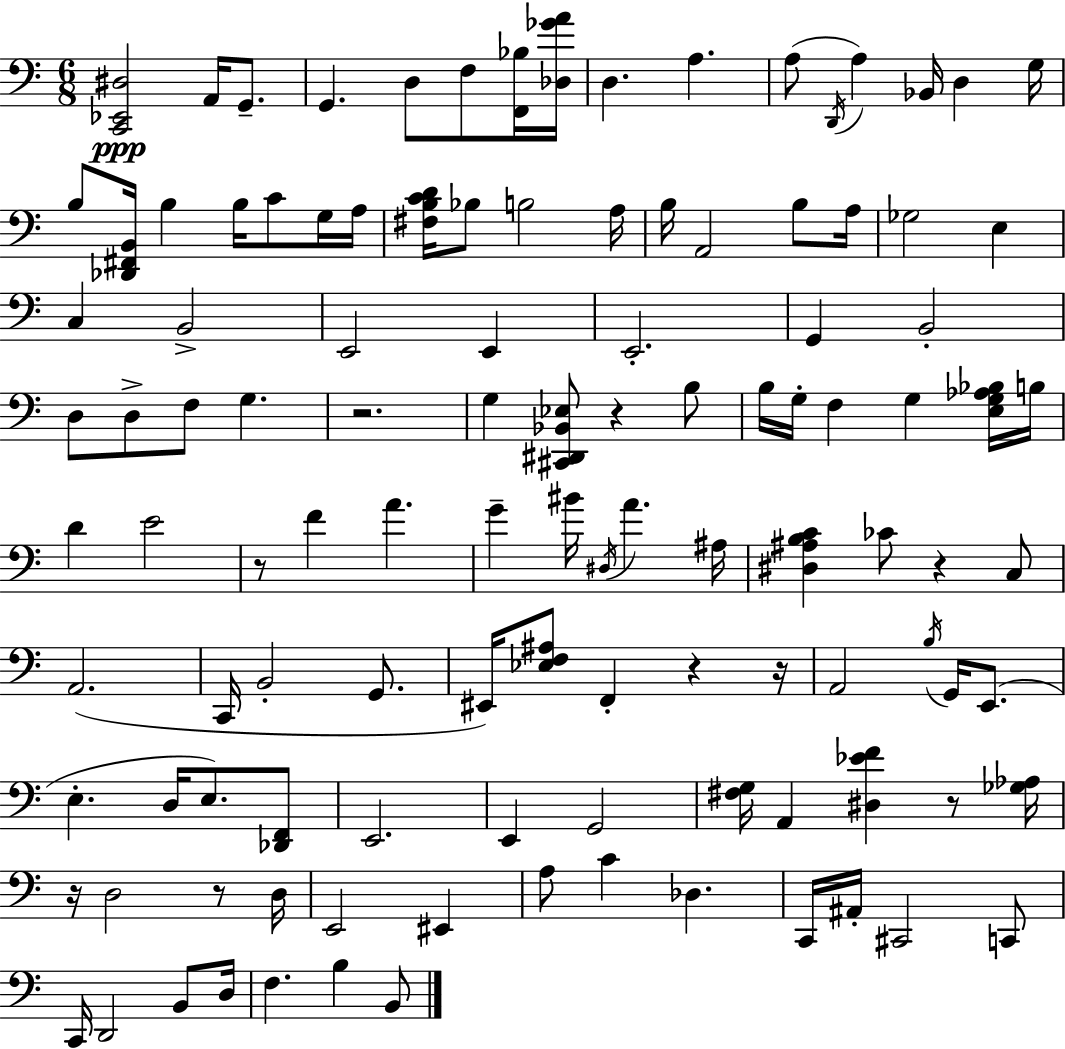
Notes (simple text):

[C2,Eb2,D#3]/h A2/s G2/e. G2/q. D3/e F3/e [F2,Bb3]/s [Db3,Gb4,A4]/s D3/q. A3/q. A3/e {D2/s} A3/q Bb2/s D3/q G3/s B3/e [Db2,F#2,B2]/s B3/q B3/s C4/e G3/s A3/s [F#3,B3,C4,D4]/s Bb3/e B3/h A3/s B3/s A2/h B3/e A3/s Gb3/h E3/q C3/q B2/h E2/h E2/q E2/h. G2/q B2/h D3/e D3/e F3/e G3/q. R/h. G3/q [C#2,D#2,Bb2,Eb3]/e R/q B3/e B3/s G3/s F3/q G3/q [E3,G3,Ab3,Bb3]/s B3/s D4/q E4/h R/e F4/q A4/q. G4/q B#4/s {D#3/s} A4/q. A#3/s [D#3,A#3,B3,C4]/q Cb4/e R/q C3/e A2/h. C2/s B2/h G2/e. E#2/s [Eb3,F3,A#3]/e F2/q R/q R/s A2/h {B3/s} G2/s E2/e. E3/q. D3/s E3/e. [Db2,F2]/e E2/h. E2/q G2/h [F#3,G3]/s A2/q [D#3,Eb4,F4]/q R/e [Gb3,Ab3]/s R/s D3/h R/e D3/s E2/h E#2/q A3/e C4/q Db3/q. C2/s A#2/s C#2/h C2/e C2/s D2/h B2/e D3/s F3/q. B3/q B2/e